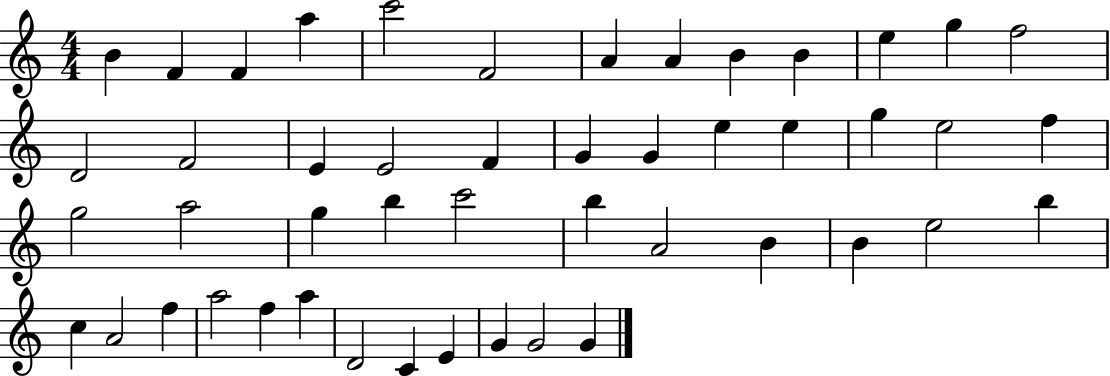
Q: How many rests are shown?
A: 0